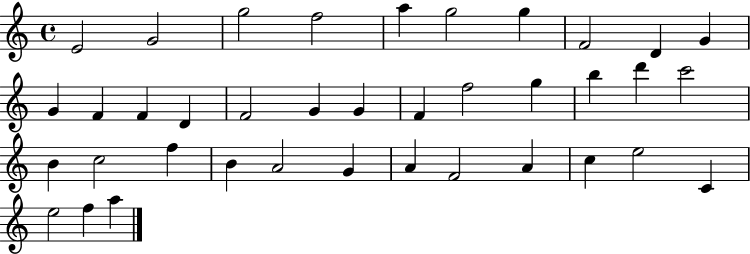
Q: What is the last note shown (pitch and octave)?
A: A5